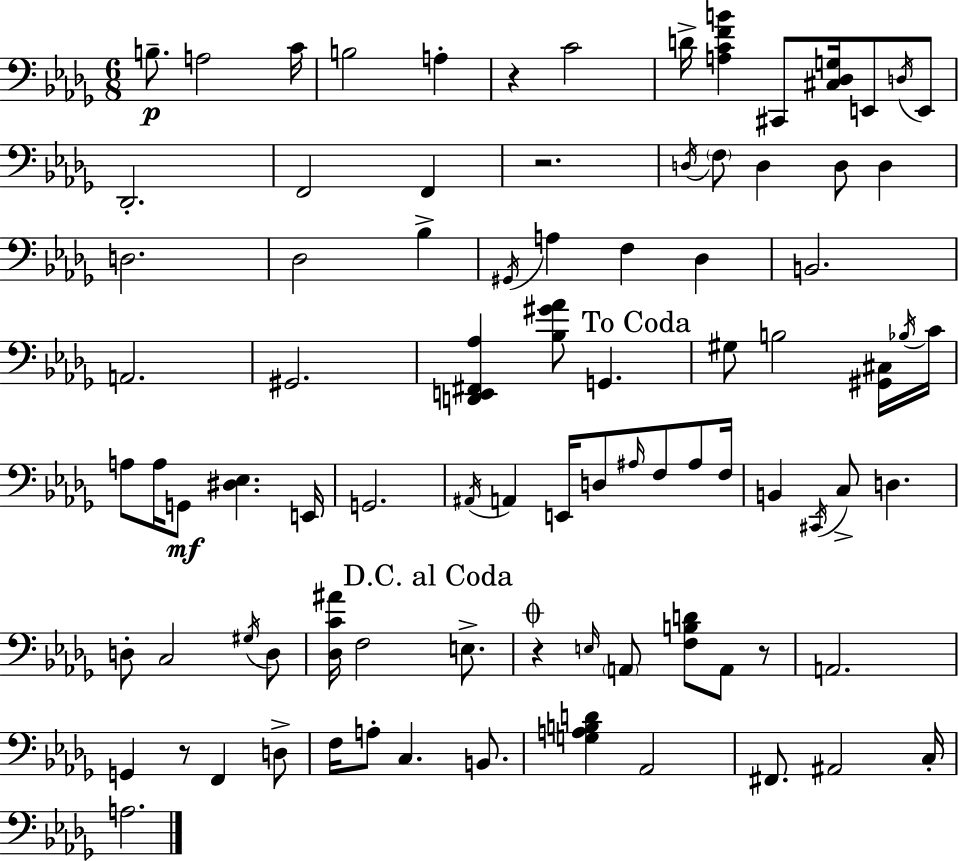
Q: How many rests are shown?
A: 5